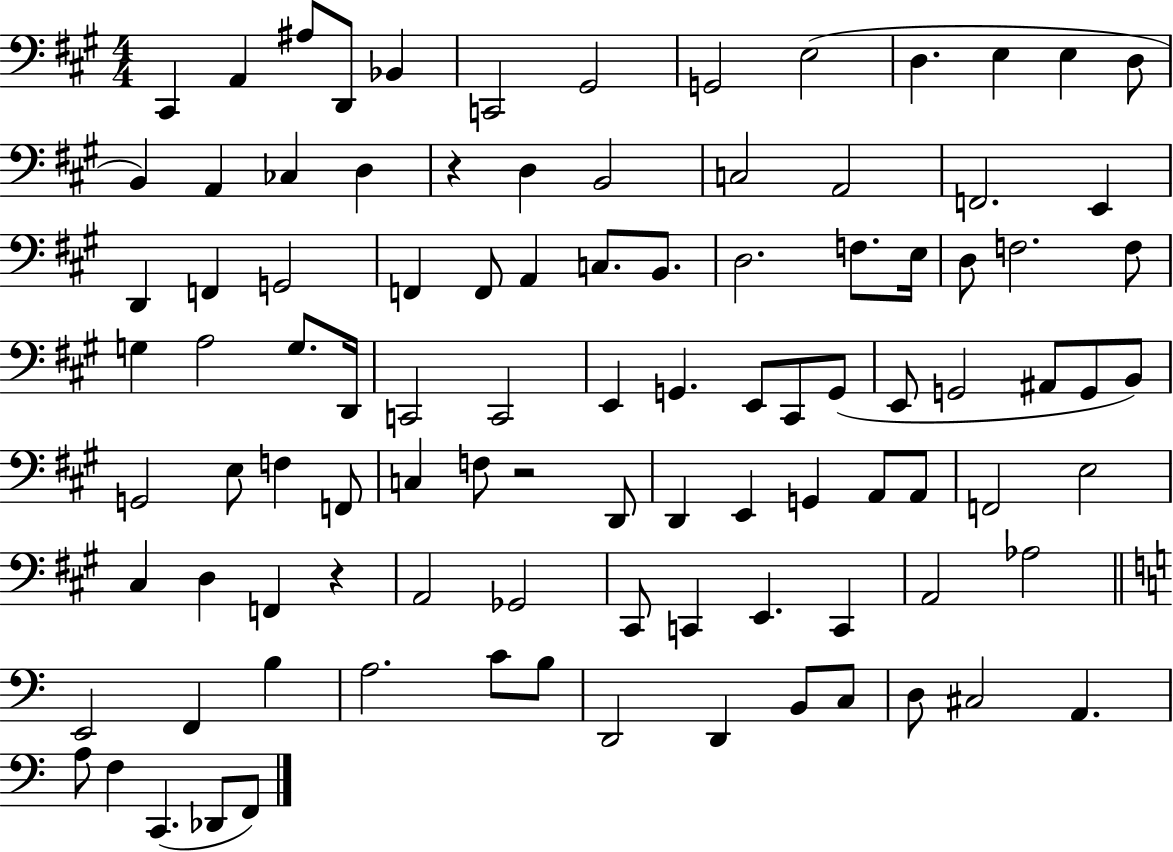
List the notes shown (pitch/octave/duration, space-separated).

C#2/q A2/q A#3/e D2/e Bb2/q C2/h G#2/h G2/h E3/h D3/q. E3/q E3/q D3/e B2/q A2/q Cb3/q D3/q R/q D3/q B2/h C3/h A2/h F2/h. E2/q D2/q F2/q G2/h F2/q F2/e A2/q C3/e. B2/e. D3/h. F3/e. E3/s D3/e F3/h. F3/e G3/q A3/h G3/e. D2/s C2/h C2/h E2/q G2/q. E2/e C#2/e G2/e E2/e G2/h A#2/e G2/e B2/e G2/h E3/e F3/q F2/e C3/q F3/e R/h D2/e D2/q E2/q G2/q A2/e A2/e F2/h E3/h C#3/q D3/q F2/q R/q A2/h Gb2/h C#2/e C2/q E2/q. C2/q A2/h Ab3/h E2/h F2/q B3/q A3/h. C4/e B3/e D2/h D2/q B2/e C3/e D3/e C#3/h A2/q. A3/e F3/q C2/q. Db2/e F2/e